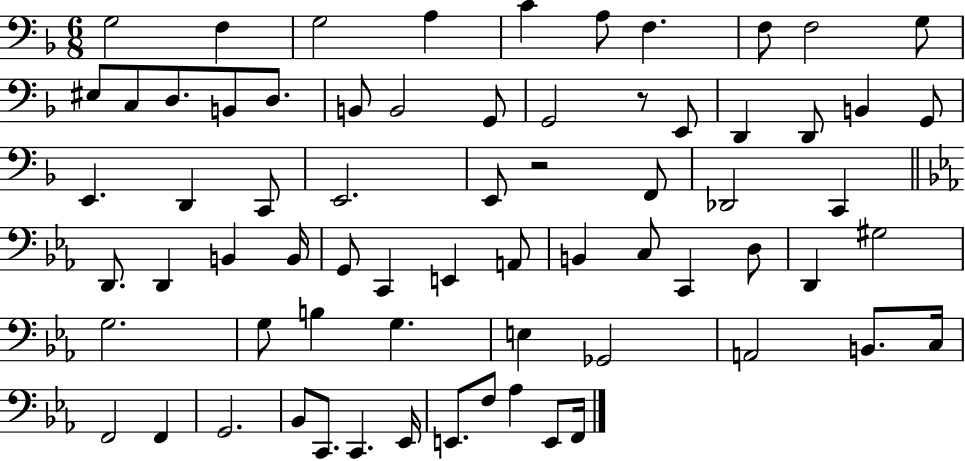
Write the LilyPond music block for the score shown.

{
  \clef bass
  \numericTimeSignature
  \time 6/8
  \key f \major
  g2 f4 | g2 a4 | c'4 a8 f4. | f8 f2 g8 | \break eis8 c8 d8. b,8 d8. | b,8 b,2 g,8 | g,2 r8 e,8 | d,4 d,8 b,4 g,8 | \break e,4. d,4 c,8 | e,2. | e,8 r2 f,8 | des,2 c,4 | \break \bar "||" \break \key ees \major d,8. d,4 b,4 b,16 | g,8 c,4 e,4 a,8 | b,4 c8 c,4 d8 | d,4 gis2 | \break g2. | g8 b4 g4. | e4 ges,2 | a,2 b,8. c16 | \break f,2 f,4 | g,2. | bes,8 c,8. c,4. ees,16 | e,8. f8 aes4 e,8 f,16 | \break \bar "|."
}